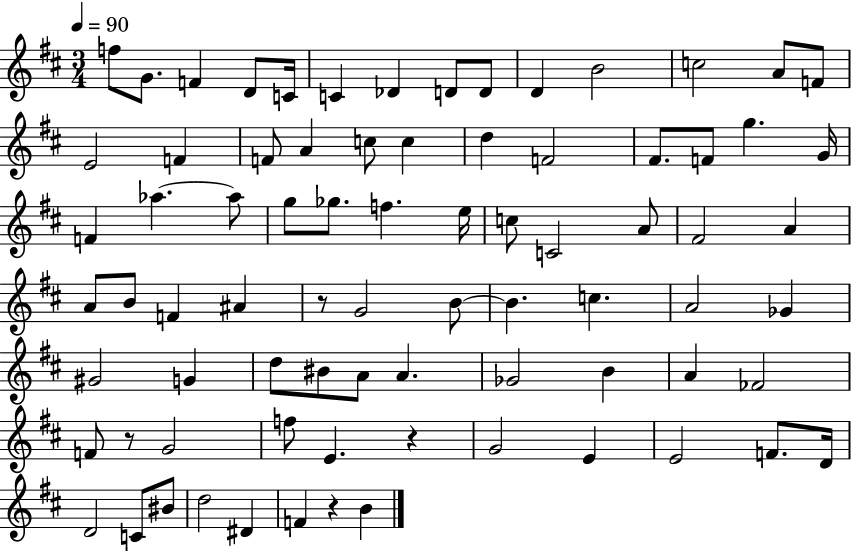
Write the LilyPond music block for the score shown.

{
  \clef treble
  \numericTimeSignature
  \time 3/4
  \key d \major
  \tempo 4 = 90
  f''8 g'8. f'4 d'8 c'16 | c'4 des'4 d'8 d'8 | d'4 b'2 | c''2 a'8 f'8 | \break e'2 f'4 | f'8 a'4 c''8 c''4 | d''4 f'2 | fis'8. f'8 g''4. g'16 | \break f'4 aes''4.~ aes''8 | g''8 ges''8. f''4. e''16 | c''8 c'2 a'8 | fis'2 a'4 | \break a'8 b'8 f'4 ais'4 | r8 g'2 b'8~ | b'4. c''4. | a'2 ges'4 | \break gis'2 g'4 | d''8 bis'8 a'8 a'4. | ges'2 b'4 | a'4 fes'2 | \break f'8 r8 g'2 | f''8 e'4. r4 | g'2 e'4 | e'2 f'8. d'16 | \break d'2 c'8 bis'8 | d''2 dis'4 | f'4 r4 b'4 | \bar "|."
}